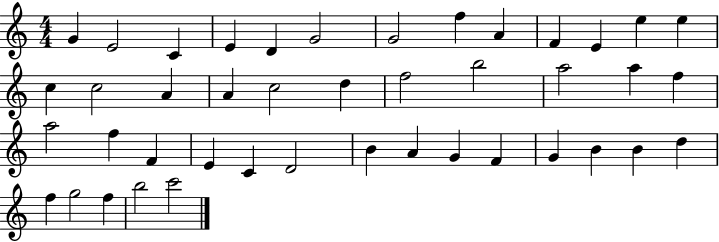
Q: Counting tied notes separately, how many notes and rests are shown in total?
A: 43